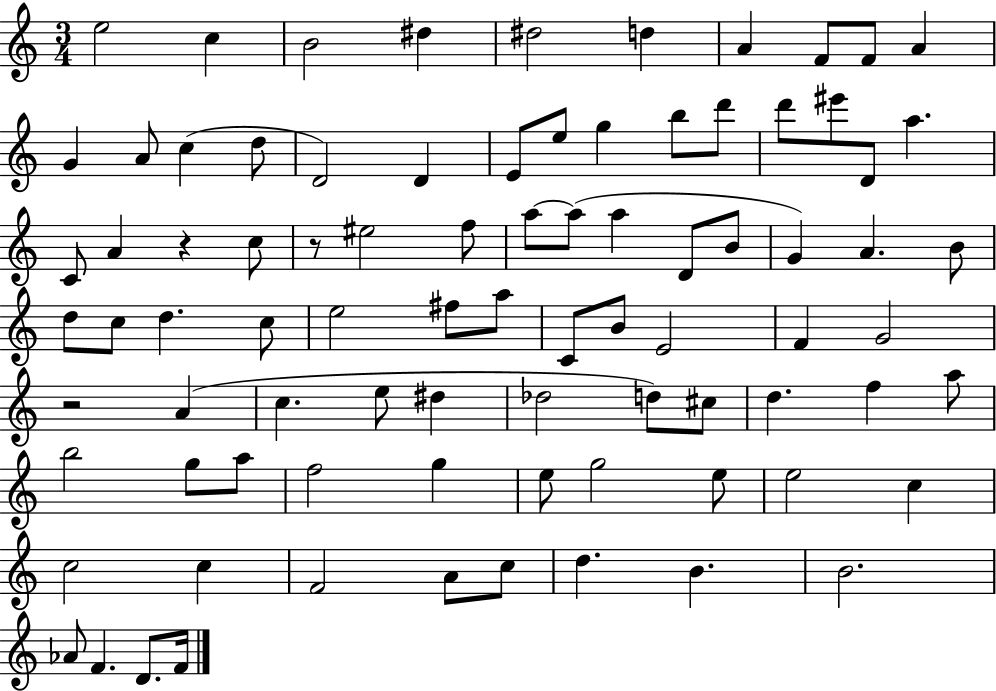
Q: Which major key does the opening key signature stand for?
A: C major